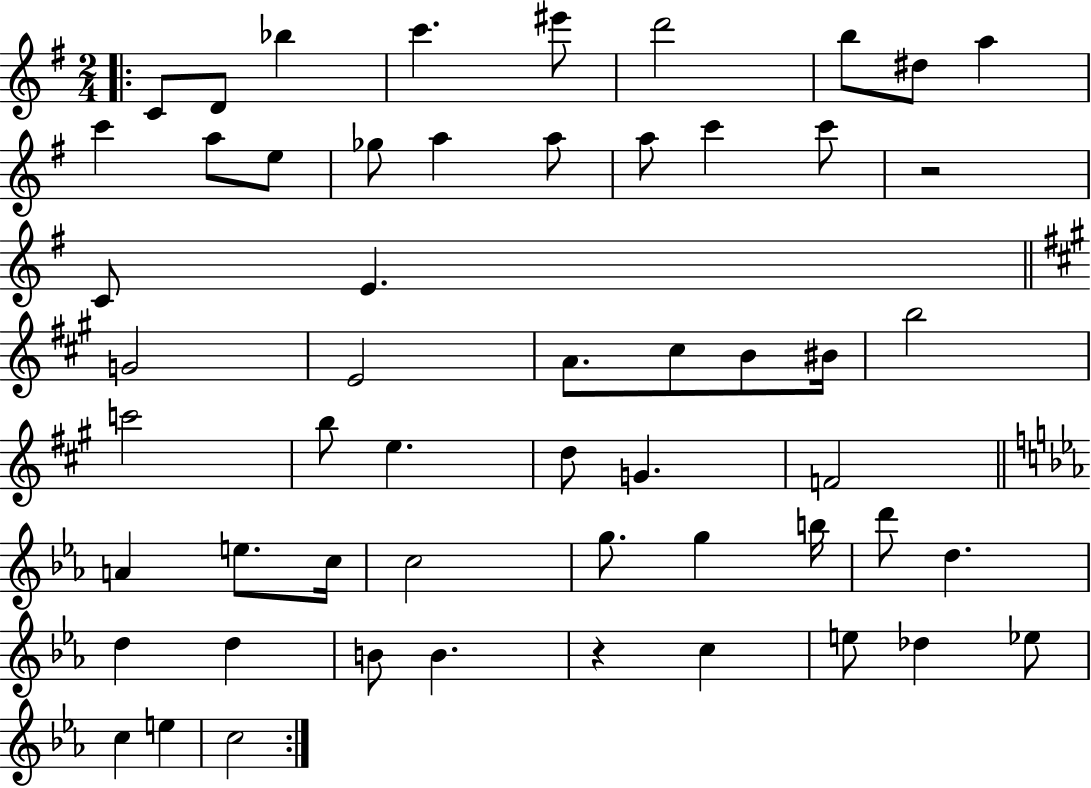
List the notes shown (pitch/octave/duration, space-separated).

C4/e D4/e Bb5/q C6/q. E#6/e D6/h B5/e D#5/e A5/q C6/q A5/e E5/e Gb5/e A5/q A5/e A5/e C6/q C6/e R/h C4/e E4/q. G4/h E4/h A4/e. C#5/e B4/e B#4/s B5/h C6/h B5/e E5/q. D5/e G4/q. F4/h A4/q E5/e. C5/s C5/h G5/e. G5/q B5/s D6/e D5/q. D5/q D5/q B4/e B4/q. R/q C5/q E5/e Db5/q Eb5/e C5/q E5/q C5/h